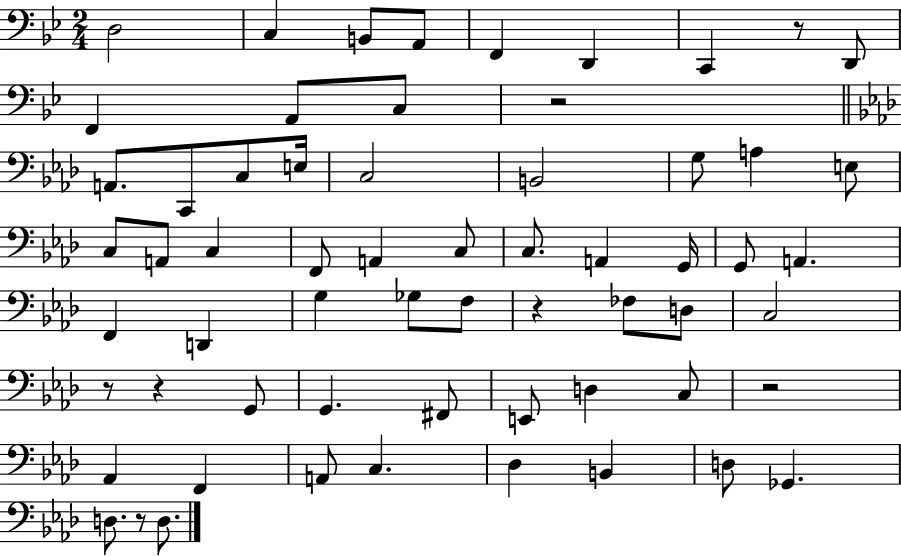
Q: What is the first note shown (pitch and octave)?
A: D3